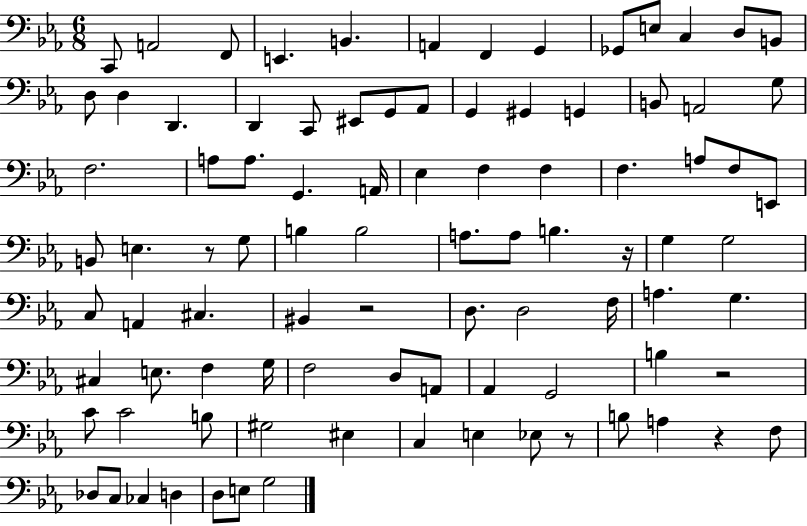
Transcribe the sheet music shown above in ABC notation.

X:1
T:
M:6/8
L:1/8
K:Eb clef=bass
C,, =A,,4 F,, | =E,,3 =B,,3 | =A,,2 F,,2 G,,2 | _G,, =E, C,2 D, =B,, |
D, D,2 D,,3 | D,,2 C,, ^E,, G,, A,, | G,,2 ^G,,2 =G,,2 | =B,, =A,,4 G, |
F,6 | =A, =A,3/2 G,,3 =A,,/2 | E,2 F,2 F,2 | F,3 =A, F, =E,, |
=B,, =E,3 z G, | =B,2 =B,4 | =A,3/2 =A, =B,3 z/2 | G,2 G,4 |
C, =A,,2 ^C,3 | ^B,,2 z4 | D,3/2 D,4 F,/2 | =A,3 G,3 |
^C,2 =E,3/2 F,2 G,/2 | F,4 D, =A,, | A,,2 G,,4 | =B,2 z4 |
C C4 =B, | ^G,4 ^E,2 | C,2 =E,2 _E, z | =B, =A,2 z2 F, |
_D, C, _C,2 =D,2 | D, =E, G,4 |]